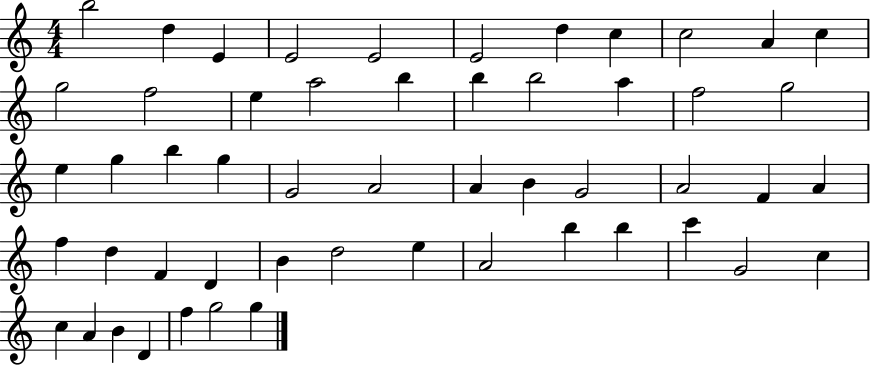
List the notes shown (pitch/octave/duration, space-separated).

B5/h D5/q E4/q E4/h E4/h E4/h D5/q C5/q C5/h A4/q C5/q G5/h F5/h E5/q A5/h B5/q B5/q B5/h A5/q F5/h G5/h E5/q G5/q B5/q G5/q G4/h A4/h A4/q B4/q G4/h A4/h F4/q A4/q F5/q D5/q F4/q D4/q B4/q D5/h E5/q A4/h B5/q B5/q C6/q G4/h C5/q C5/q A4/q B4/q D4/q F5/q G5/h G5/q